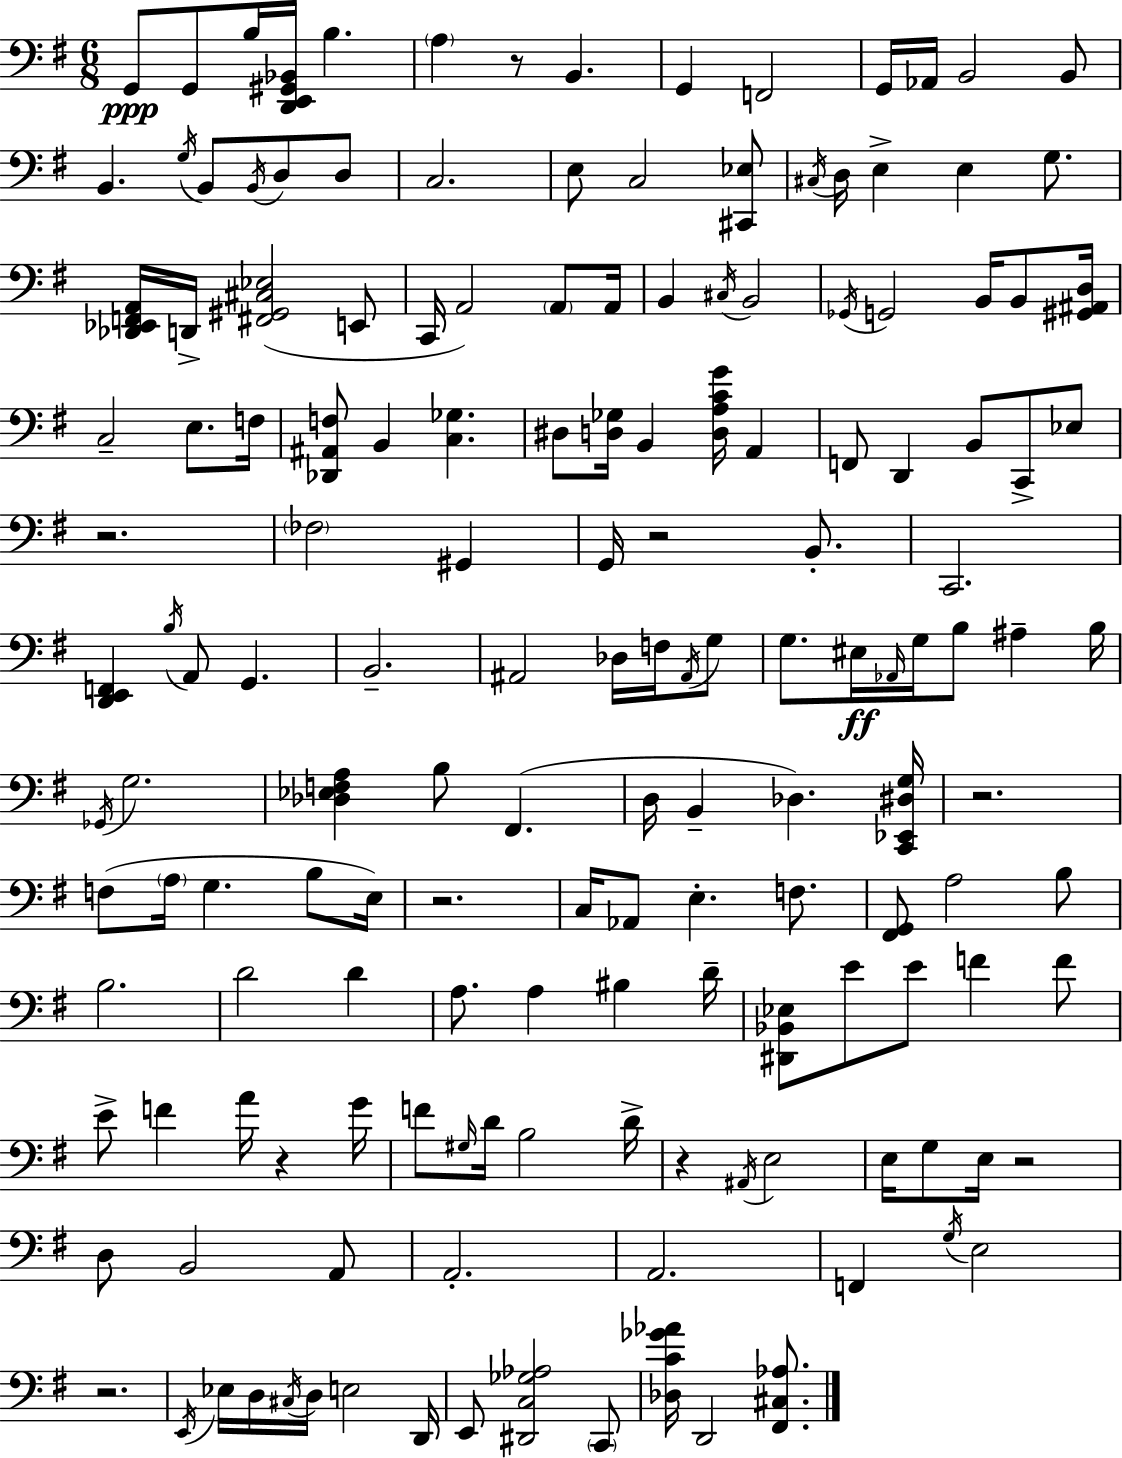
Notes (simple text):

G2/e G2/e B3/s [D2,E2,G#2,Bb2]/s B3/q. A3/q R/e B2/q. G2/q F2/h G2/s Ab2/s B2/h B2/e B2/q. {G3/s} B2/e {B2/s} D3/e D3/e C3/h. E3/e C3/h [C#2,Eb3]/e {C#3/s} D3/s E3/q E3/q G3/e. [Db2,Eb2,F2,A2]/s D2/s [F#2,G#2,C#3,Eb3]/h E2/e C2/s A2/h A2/e A2/s B2/q {C#3/s} B2/h {Gb2/s} G2/h B2/s B2/e [G#2,A#2,D3]/s C3/h E3/e. F3/s [Db2,A#2,F3]/e B2/q [C3,Gb3]/q. D#3/e [D3,Gb3]/s B2/q [D3,A3,C4,G4]/s A2/q F2/e D2/q B2/e C2/e Eb3/e R/h. Fb3/h G#2/q G2/s R/h B2/e. C2/h. [D2,E2,F2]/q {B3/s} A2/e G2/q. B2/h. A#2/h Db3/s F3/s {A#2/s} G3/e G3/e. E#3/s {Ab2/s} G3/s B3/e A#3/q B3/s {Gb2/s} G3/h. [Db3,Eb3,F3,A3]/q B3/e F#2/q. D3/s B2/q Db3/q. [C2,Eb2,D#3,G3]/s R/h. F3/e A3/s G3/q. B3/e E3/s R/h. C3/s Ab2/e E3/q. F3/e. [F#2,G2]/e A3/h B3/e B3/h. D4/h D4/q A3/e. A3/q B#3/q D4/s [D#2,Bb2,Eb3]/e E4/e E4/e F4/q F4/e E4/e F4/q A4/s R/q G4/s F4/e {G#3/s} D4/s B3/h D4/s R/q {A#2/s} E3/h E3/s G3/e E3/s R/h D3/e B2/h A2/e A2/h. A2/h. F2/q {G3/s} E3/h R/h. {E2/s} Eb3/s D3/s {C#3/s} D3/s E3/h D2/s E2/e [D#2,C3,Gb3,Ab3]/h C2/e [Db3,C4,Gb4,Ab4]/s D2/h [F#2,C#3,Ab3]/e.